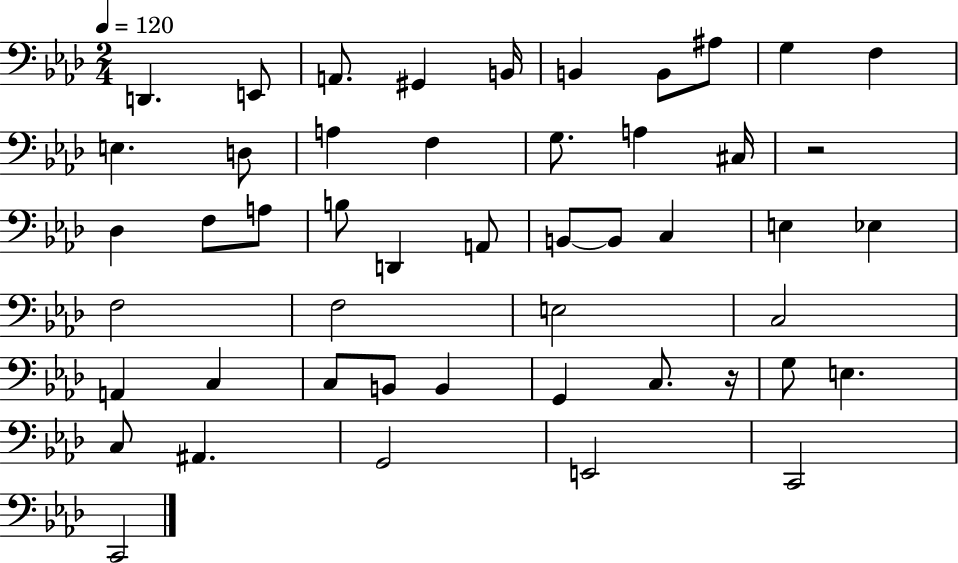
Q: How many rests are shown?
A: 2